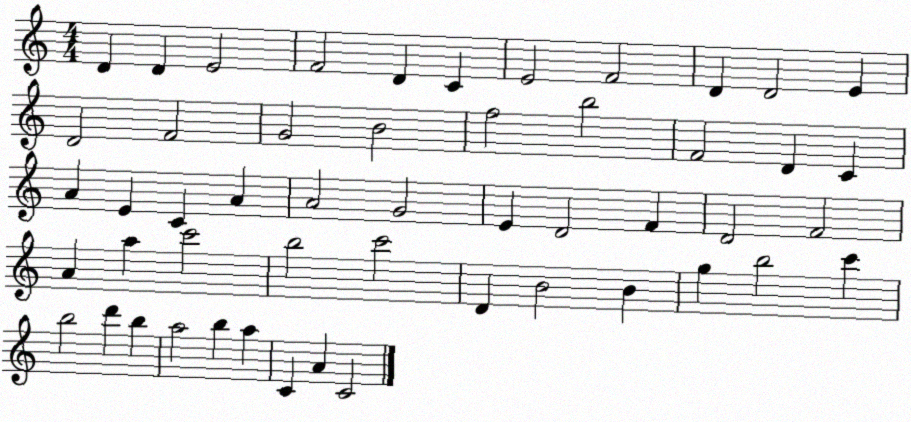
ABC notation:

X:1
T:
M:4/4
L:1/8
K:C
D2 D2 E4 | F4 D2 C2 | E4 F4 | D2 D4 E2 |
D4 F4 | G4 B4 | f4 b4 | F4 D2 C2 |
A2 E2 C2 A2 | A4 G4 | E2 D4 F2 | D4 F4 |
A2 a2 c'4 | b4 c'4 | D2 B4 B2 | g2 b4 c'2 |
b4 d'2 b2 | a4 b2 a2 | C2 A2 C4 |]